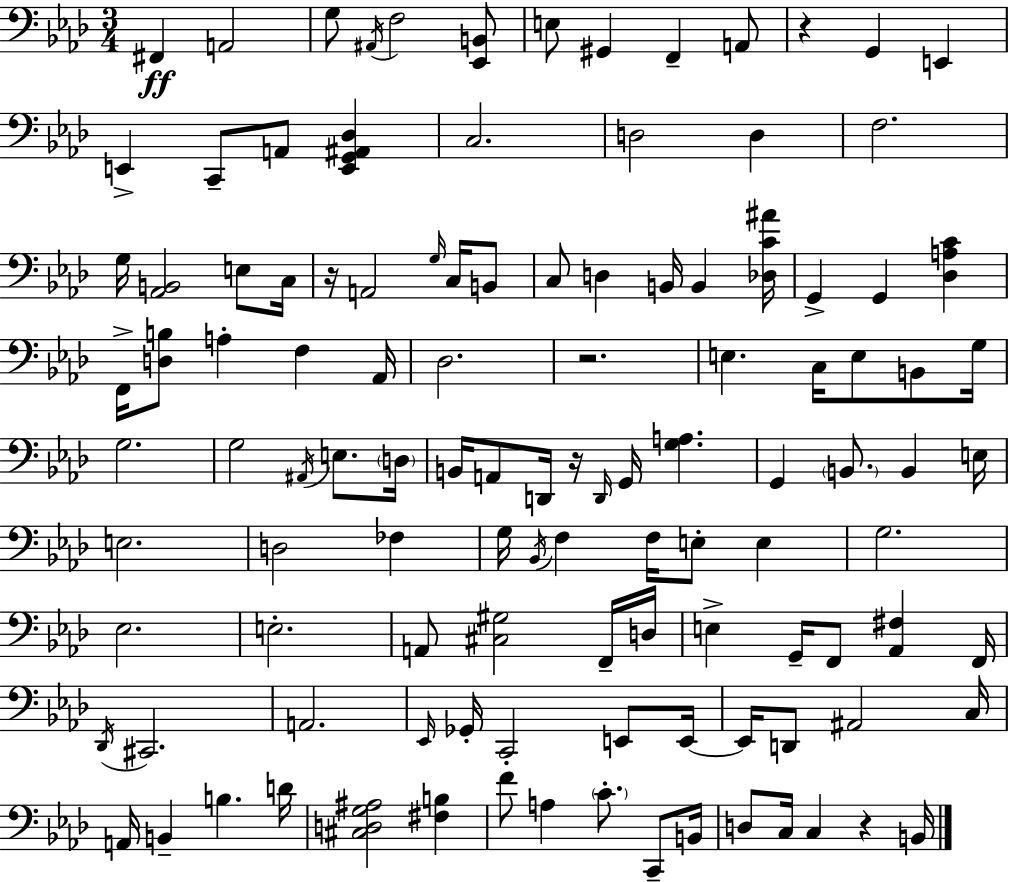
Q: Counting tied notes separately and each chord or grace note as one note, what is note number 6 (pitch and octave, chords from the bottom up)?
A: [Eb2,B2]